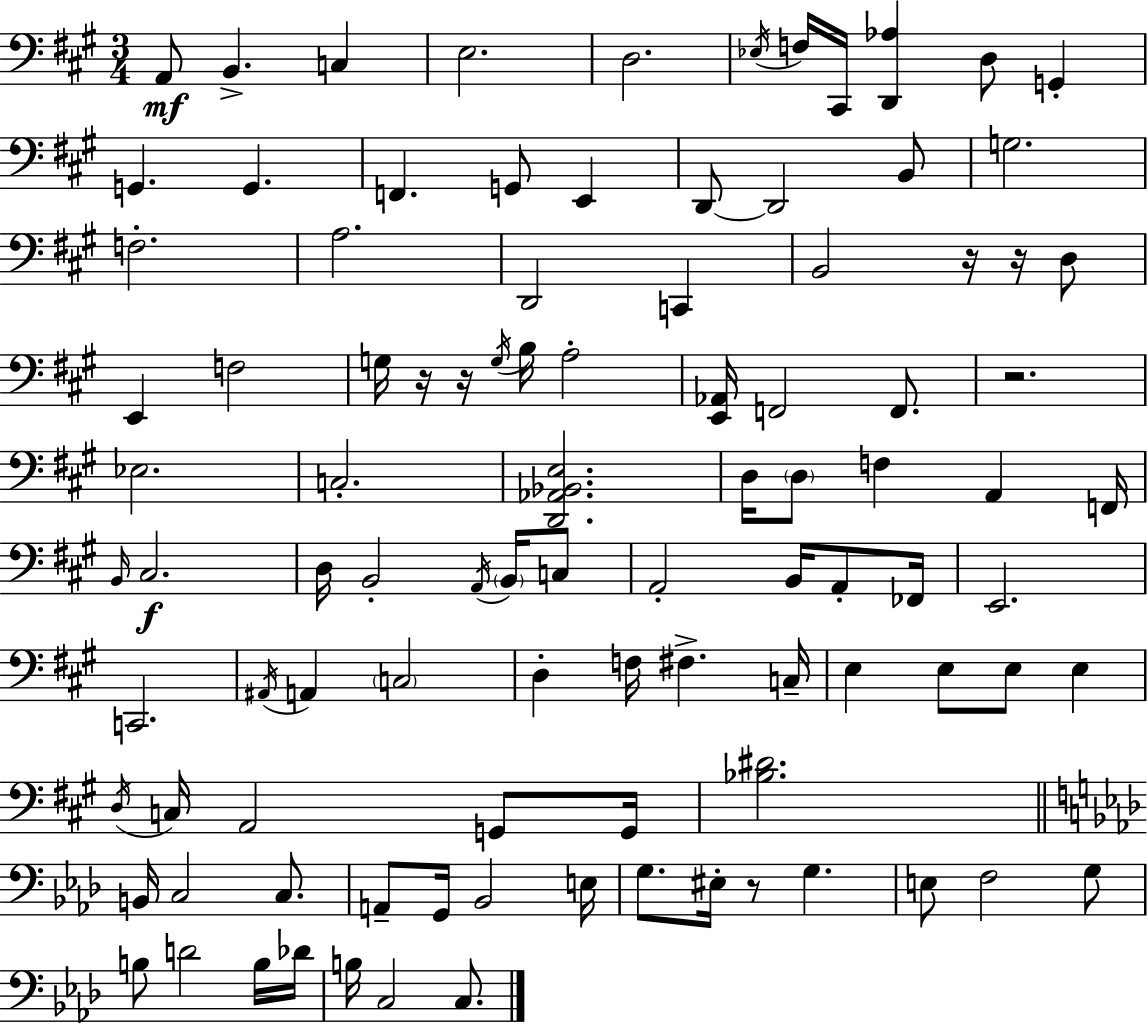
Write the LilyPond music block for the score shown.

{
  \clef bass
  \numericTimeSignature
  \time 3/4
  \key a \major
  a,8\mf b,4.-> c4 | e2. | d2. | \acciaccatura { ees16 } f16 cis,16 <d, aes>4 d8 g,4-. | \break g,4. g,4. | f,4. g,8 e,4 | d,8~ d,2 b,8 | g2. | \break f2.-. | a2. | d,2 c,4 | b,2 r16 r16 d8 | \break e,4 f2 | g16 r16 r16 \acciaccatura { g16 } b16 a2-. | <e, aes,>16 f,2 f,8. | r2. | \break ees2. | c2.-. | <d, aes, bes, e>2. | d16 \parenthesize d8 f4 a,4 f,16 | \break \grace { b,16 } cis2.\f | d16 b,2-. \acciaccatura { a,16 } \parenthesize b,16 c8 | a,2-. b,16 a,8-. fes,16 | e,2. | \break c,2. | \acciaccatura { ais,16 } a,4 \parenthesize c2 | d4-. f16 fis4.-> c16-- | e4 e8 e8 e4 | \break \acciaccatura { d16 } c16 a,2 g,8 g,16 | <bes dis'>2. | \bar "||" \break \key aes \major b,16 c2 c8. | a,8-- g,16 bes,2 e16 | g8. eis16-. r8 g4. | e8 f2 g8 | \break b8 d'2 b16 des'16 | b16 c2 c8. | \bar "|."
}